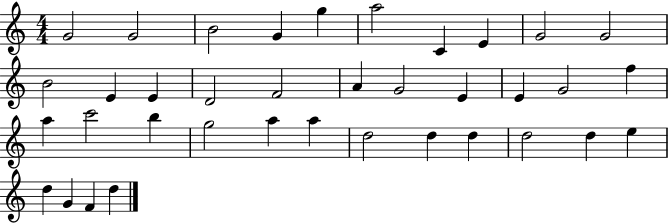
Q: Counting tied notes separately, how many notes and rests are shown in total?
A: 37